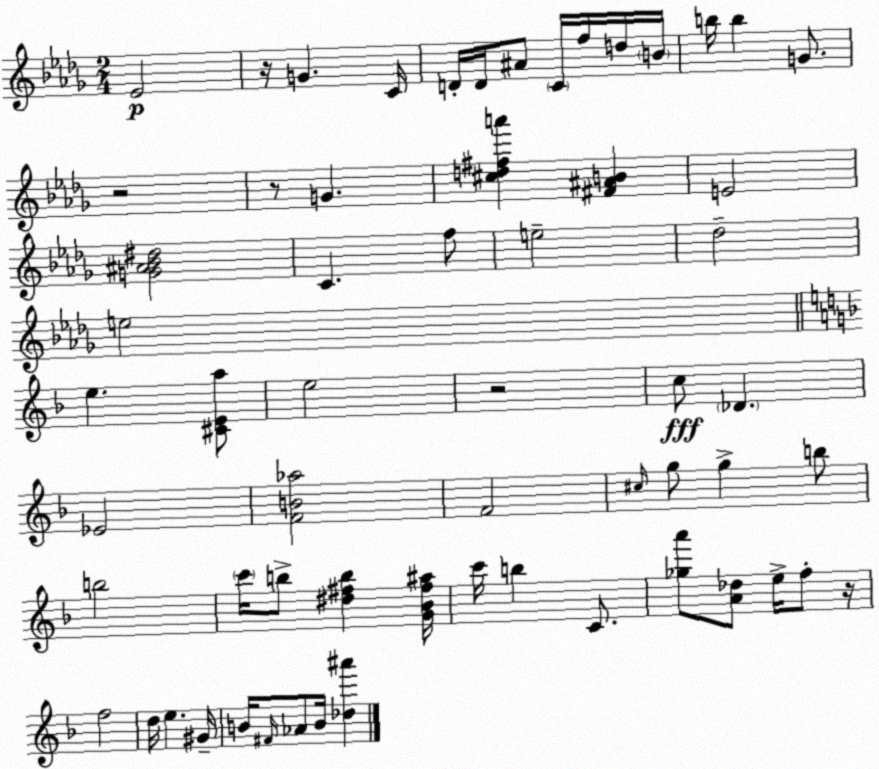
X:1
T:
M:2/4
L:1/8
K:Bbm
!p!E4 | z/2 =G3 C/2 | .=D/2 =D/2 ^A C/2 f/2 =d/2 =B/2 | =b/2 =b2 =G3/2 |
z4 | z =G3 | [^c=d^f=a']2 [^F^A=B]2 | =E4 |
[=G^AB^d]4 | C3 f | !tenuto!=e4 | !tenuto!d4 |
=e4 ||
K:F
e3 [^CEa] | e4 | z4 | !fff!c _D3 |
_E4 | [F=B_a]4 | F4 | {^c/2} g !accent!g2 =b |
=b4 | c'/2 !accent!=b [^d^f=b]2 [G_B^f^a]/2 | c'/2 =b2 C3/2 | [_ga'] [A_d] !accent!e/2 .f z/2 |
f4 | d/2 e3 !tenuto!^G/2 | =B/2 {^F/2} _A =B/2 [_d^a']2 |]